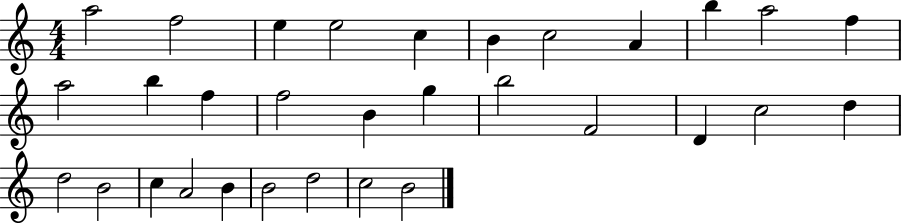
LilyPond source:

{
  \clef treble
  \numericTimeSignature
  \time 4/4
  \key c \major
  a''2 f''2 | e''4 e''2 c''4 | b'4 c''2 a'4 | b''4 a''2 f''4 | \break a''2 b''4 f''4 | f''2 b'4 g''4 | b''2 f'2 | d'4 c''2 d''4 | \break d''2 b'2 | c''4 a'2 b'4 | b'2 d''2 | c''2 b'2 | \break \bar "|."
}